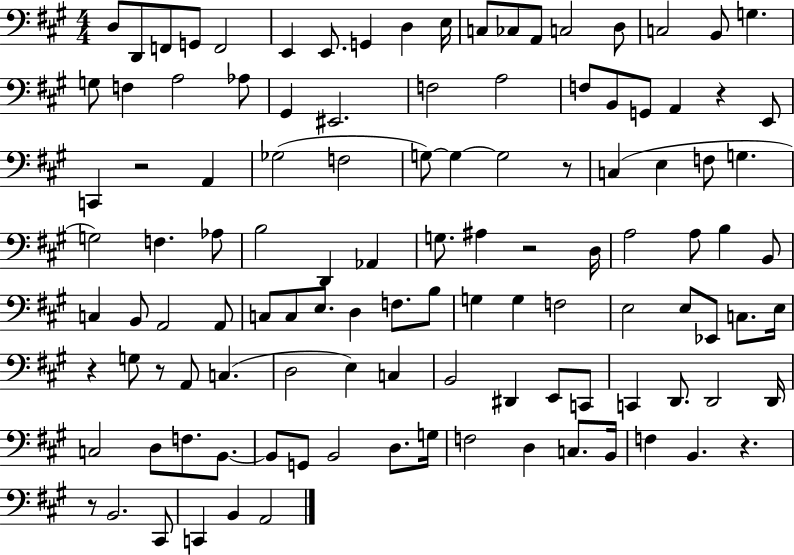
{
  \clef bass
  \numericTimeSignature
  \time 4/4
  \key a \major
  d8 d,8 f,8 g,8 f,2 | e,4 e,8. g,4 d4 e16 | c8 ces8 a,8 c2 d8 | c2 b,8 g4. | \break g8 f4 a2 aes8 | gis,4 eis,2. | f2 a2 | f8 b,8 g,8 a,4 r4 e,8 | \break c,4 r2 a,4 | ges2( f2 | g8~) g4~ g2 r8 | c4( e4 f8 g4. | \break g2) f4. aes8 | b2 d,4 aes,4 | g8. ais4 r2 d16 | a2 a8 b4 b,8 | \break c4 b,8 a,2 a,8 | c8 c8 e8. d4 f8. b8 | g4 g4 f2 | e2 e8 ees,8 c8. e16 | \break r4 g8 r8 a,8 c4.( | d2 e4) c4 | b,2 dis,4 e,8 c,8 | c,4 d,8. d,2 d,16 | \break c2 d8 f8. b,8.~ | b,8 g,8 b,2 d8. g16 | f2 d4 c8. b,16 | f4 b,4. r4. | \break r8 b,2. cis,8 | c,4 b,4 a,2 | \bar "|."
}